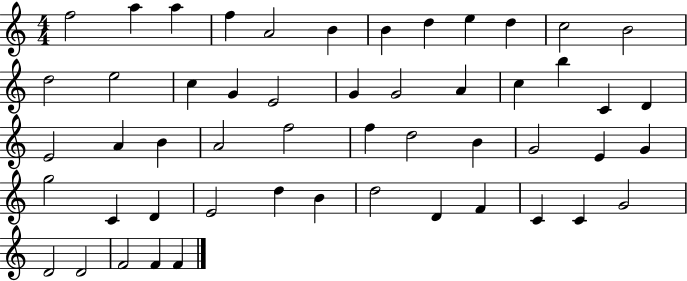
F5/h A5/q A5/q F5/q A4/h B4/q B4/q D5/q E5/q D5/q C5/h B4/h D5/h E5/h C5/q G4/q E4/h G4/q G4/h A4/q C5/q B5/q C4/q D4/q E4/h A4/q B4/q A4/h F5/h F5/q D5/h B4/q G4/h E4/q G4/q G5/h C4/q D4/q E4/h D5/q B4/q D5/h D4/q F4/q C4/q C4/q G4/h D4/h D4/h F4/h F4/q F4/q